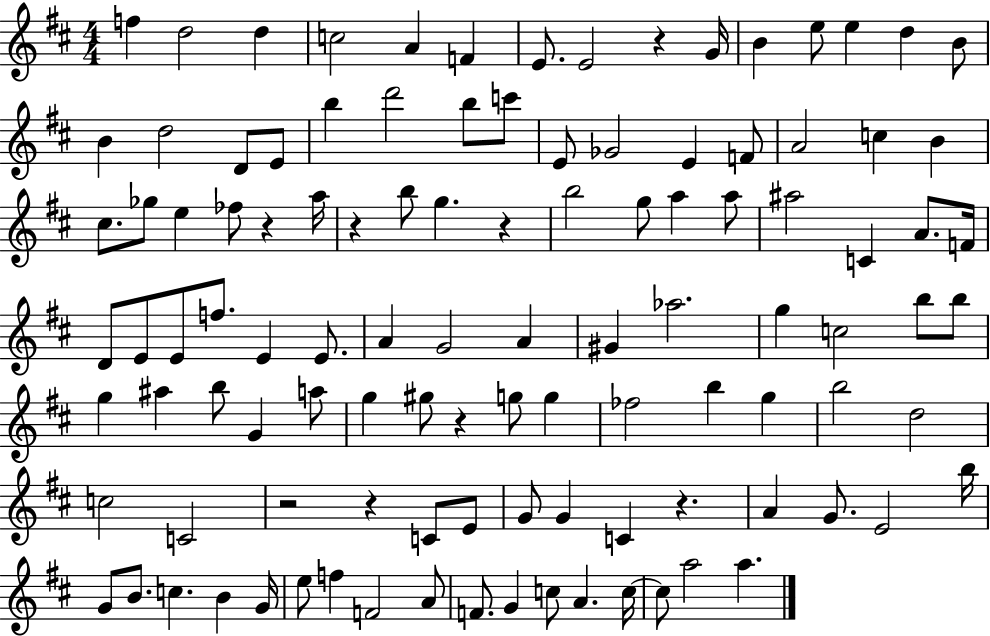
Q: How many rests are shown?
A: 8